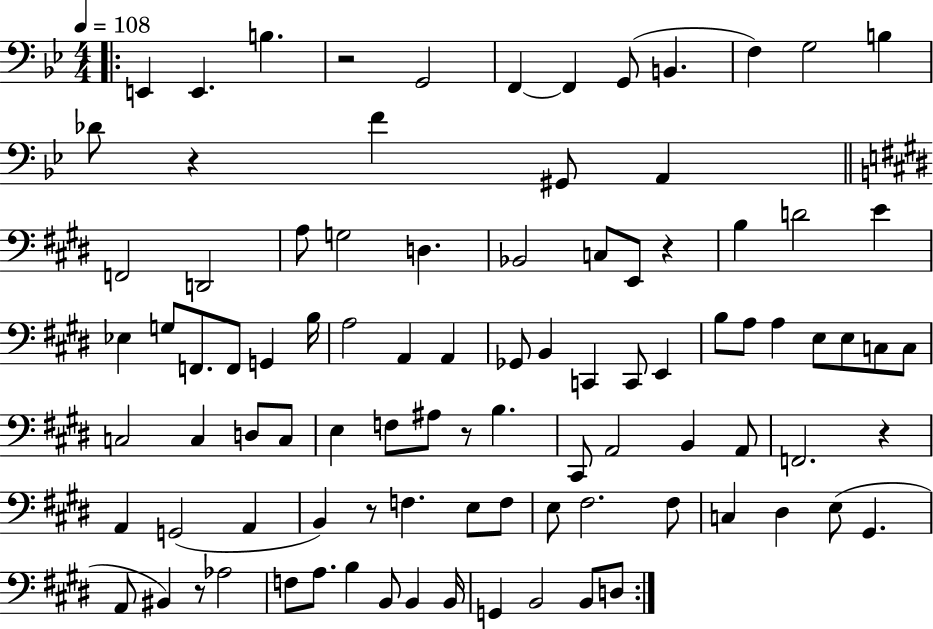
X:1
T:
M:4/4
L:1/8
Q:1/4=108
K:Bb clef=bass
|: =E,,2 =E,,3 =B,3 | z4 G,,4 | F,,2- F,,2 (G,, =B,,3 | F,2) G,4 =B,2 |
_D z2 F2 ^G,, A,,2 ||
K:E clef=bass
=F,,4 =D,,4 | A, =G,4 =D,3 | _B,,4 =C, E,, z2 | B,2 =D4 E2 |
_E,2 =G, =F,,3/2 =F,, =G,,2 B,/2 | A,4 A,,2 A,,2 | _G,, B,,2 =C,,2 =C,, E,,2 | B, A, A,2 E, E, =C, =C, |
=C,4 =C,2 =D, =C, | E,2 =F, ^A, z B,3 | C,, A,,4 B,,2 A,, | =F,,6 z2 |
A,,2 (=G,,4 A,,2 | B,,2) z =F,3 E, =F, | E, F,6 F, | =C,2 D,2 (E, G,,3 |
A,, ^B,,2) z _A,4 | =F, A,3/2 B,2 B,, B,,2 B,,/2 | =G,,2 B,,4 B,, =D, :|